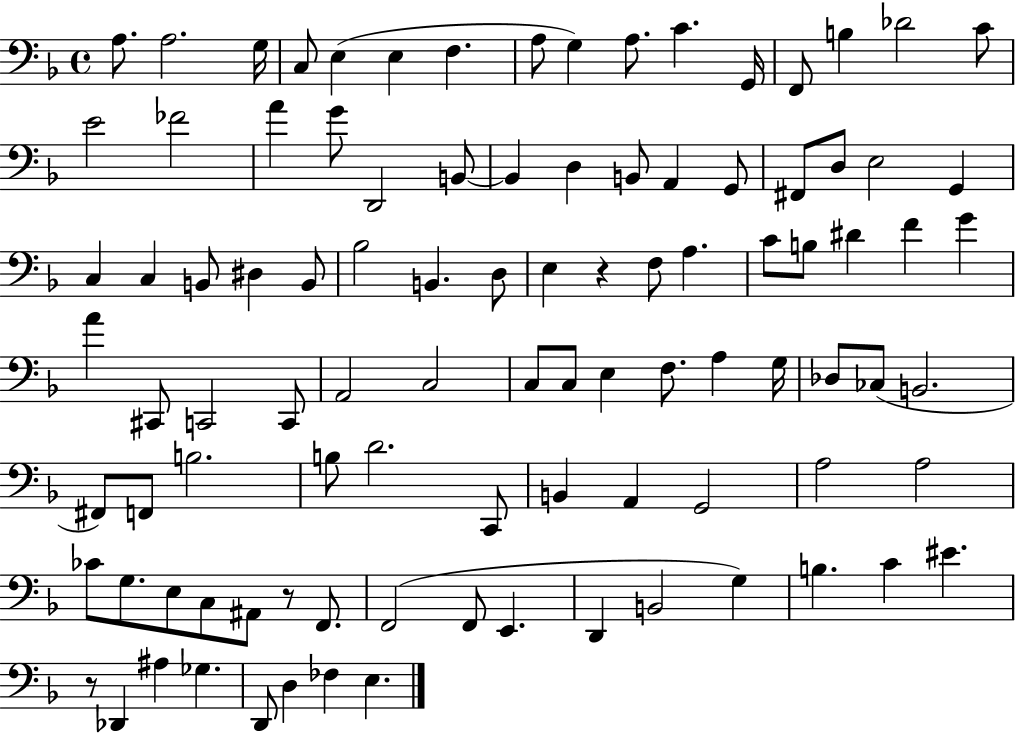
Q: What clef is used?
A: bass